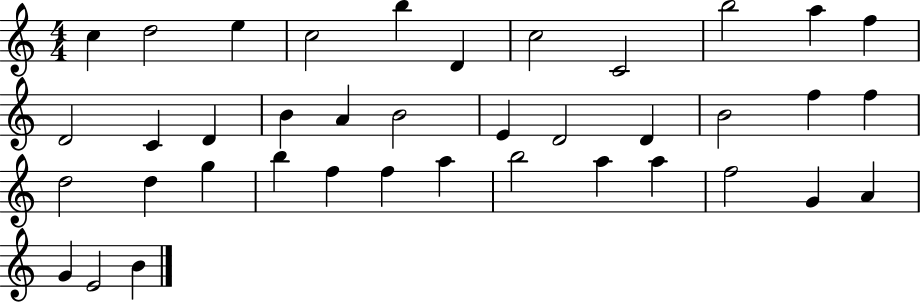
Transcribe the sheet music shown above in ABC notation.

X:1
T:
M:4/4
L:1/8
K:C
c2 d4 e2 | c4 b2 D2 | c4 C4 | b4 a2 f2 |
D4 C2 D2 | B2 A2 B4 | E2 D4 D2 | B4 f2 f2 |
d4 d2 g2 | b2 f2 f2 a2 | b4 a2 a2 | f4 G2 A2 |
G2 E4 B2 |]